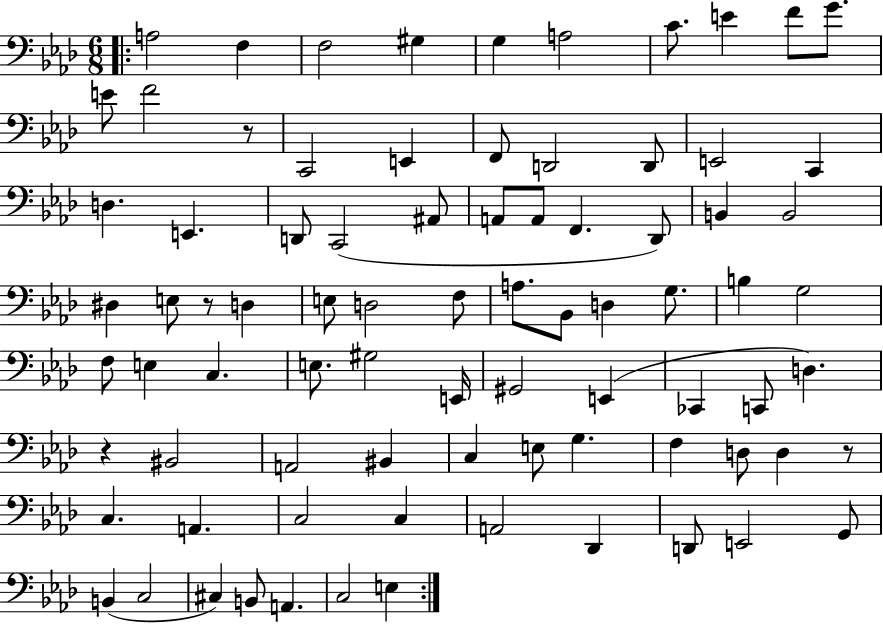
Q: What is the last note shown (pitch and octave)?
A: E3